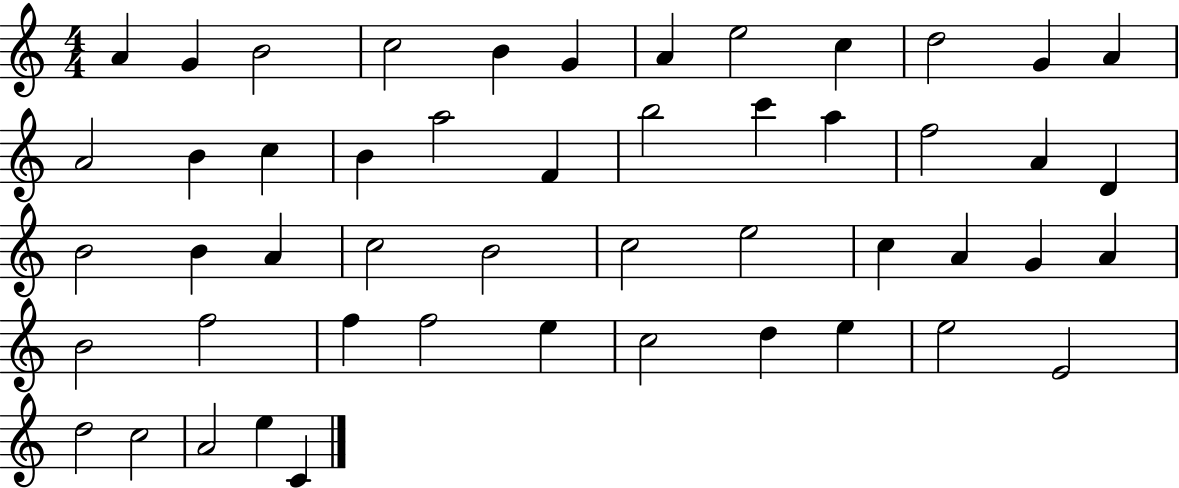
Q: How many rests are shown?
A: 0